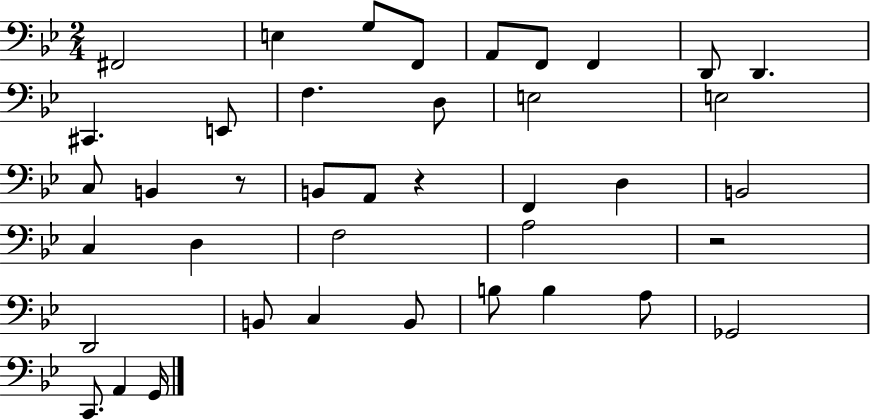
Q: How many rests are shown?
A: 3